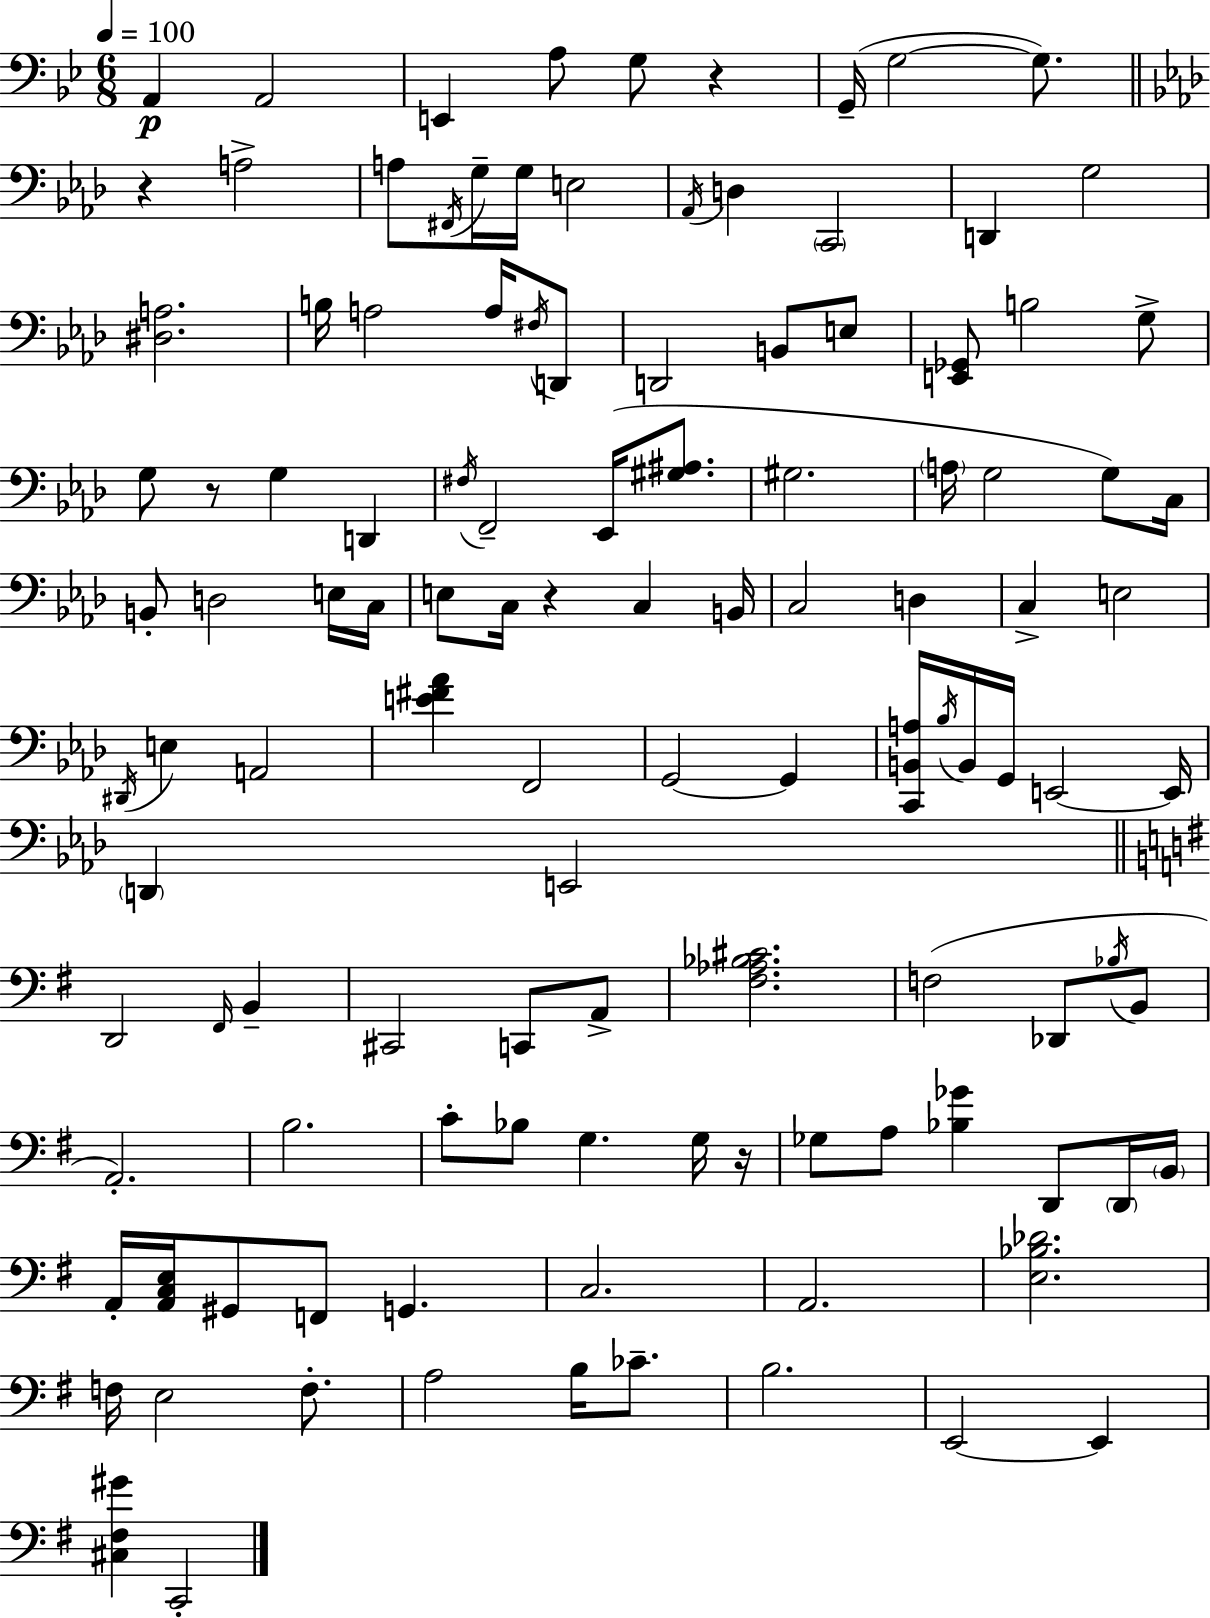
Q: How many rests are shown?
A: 5